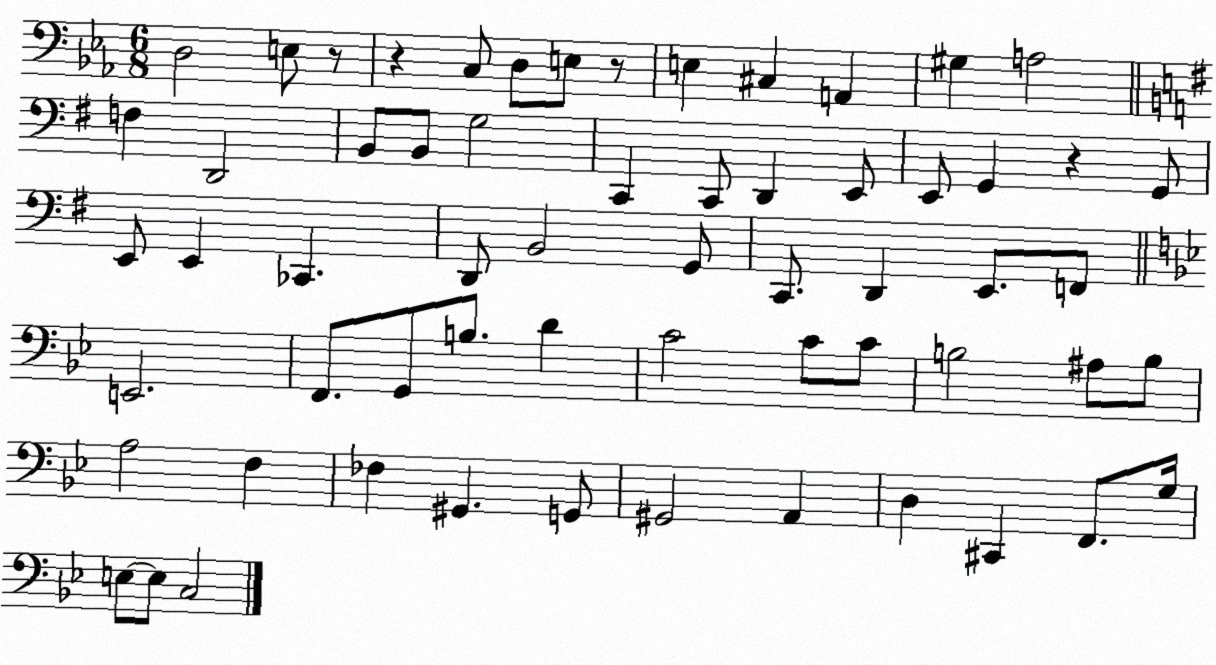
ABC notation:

X:1
T:
M:6/8
L:1/8
K:Eb clef=bass
D,4 =E, z | z2 C, D, =E, z | =E,2 ^C,2 =A,,2 | ^G,2 =A,4 ||
K:G clef=bass
=F,2 D,,4 | B,, B,, G,4 | C,,2 C,, D,,2 E,, | E,, G,,2 z2 G,, |
E,, E,,2 _C,,3 | D,, B,,4 G,, | C,,3/2 D,,2 E,,3/2 =F,, ||
K:Bb clef=bass
=E,,6 | F,,3/2 G,, =B,3/2 D2 | C4 C C | =B,4 ^A, =B, |
A,4 F,2 | _F,2 ^G,,3 =G,, | ^G,,4 A,,2 | D,2 ^C,,2 F,,3/2 G,/2 |
=E,- =E, C,4 |]